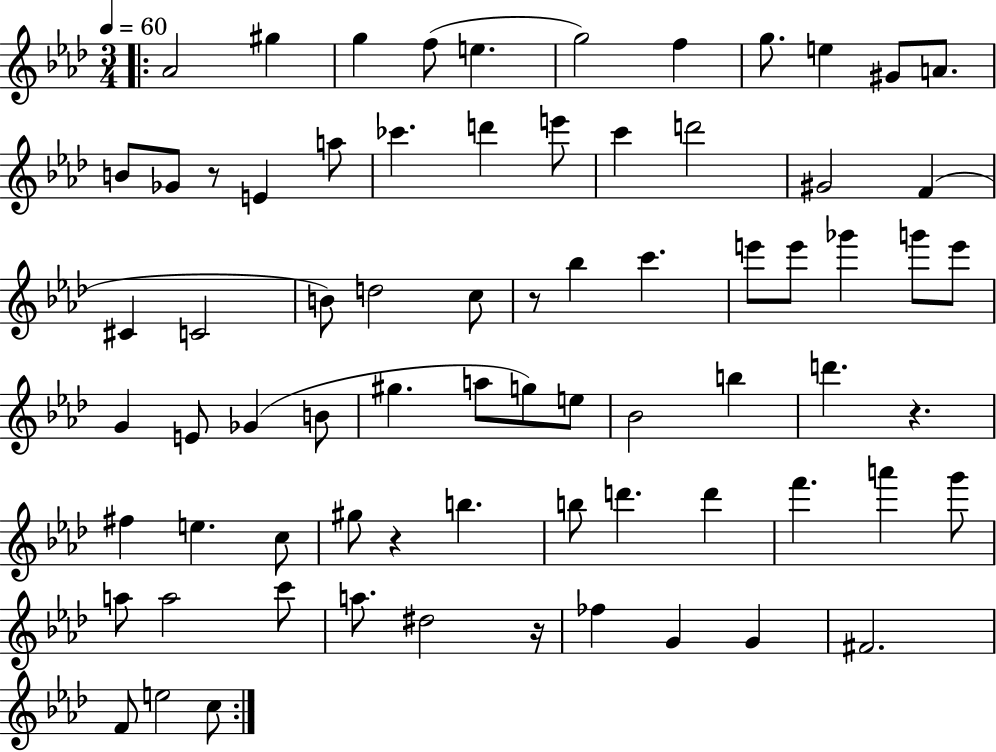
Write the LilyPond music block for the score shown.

{
  \clef treble
  \numericTimeSignature
  \time 3/4
  \key aes \major
  \tempo 4 = 60
  \repeat volta 2 { \bar ".|:" aes'2 gis''4 | g''4 f''8( e''4. | g''2) f''4 | g''8. e''4 gis'8 a'8. | \break b'8 ges'8 r8 e'4 a''8 | ces'''4. d'''4 e'''8 | c'''4 d'''2 | gis'2 f'4( | \break cis'4 c'2 | b'8) d''2 c''8 | r8 bes''4 c'''4. | e'''8 e'''8 ges'''4 g'''8 e'''8 | \break g'4 e'8 ges'4( b'8 | gis''4. a''8 g''8) e''8 | bes'2 b''4 | d'''4. r4. | \break fis''4 e''4. c''8 | gis''8 r4 b''4. | b''8 d'''4. d'''4 | f'''4. a'''4 g'''8 | \break a''8 a''2 c'''8 | a''8. dis''2 r16 | fes''4 g'4 g'4 | fis'2. | \break f'8 e''2 c''8 | }
}